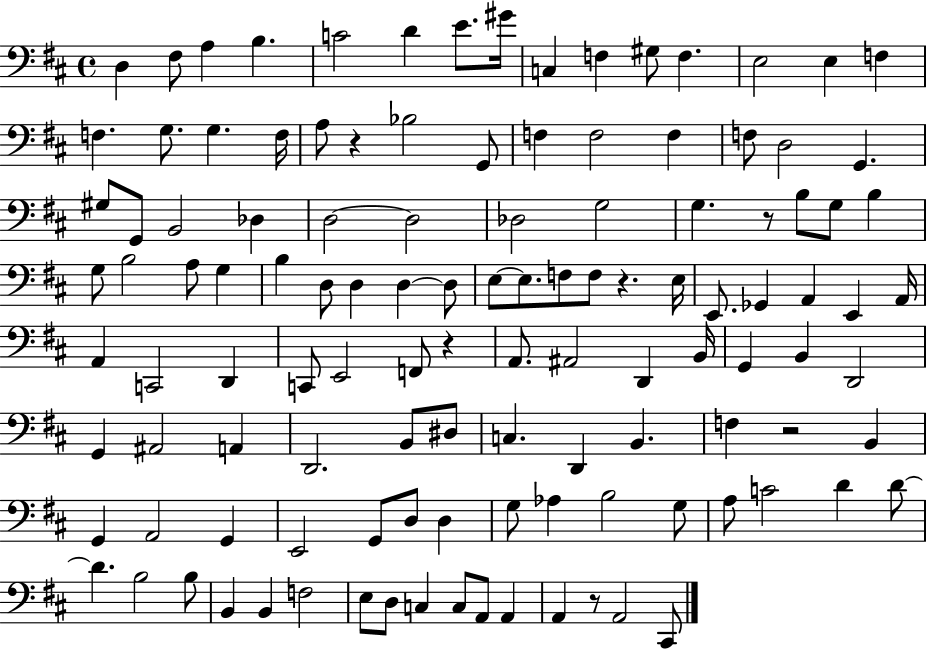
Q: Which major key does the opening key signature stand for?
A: D major